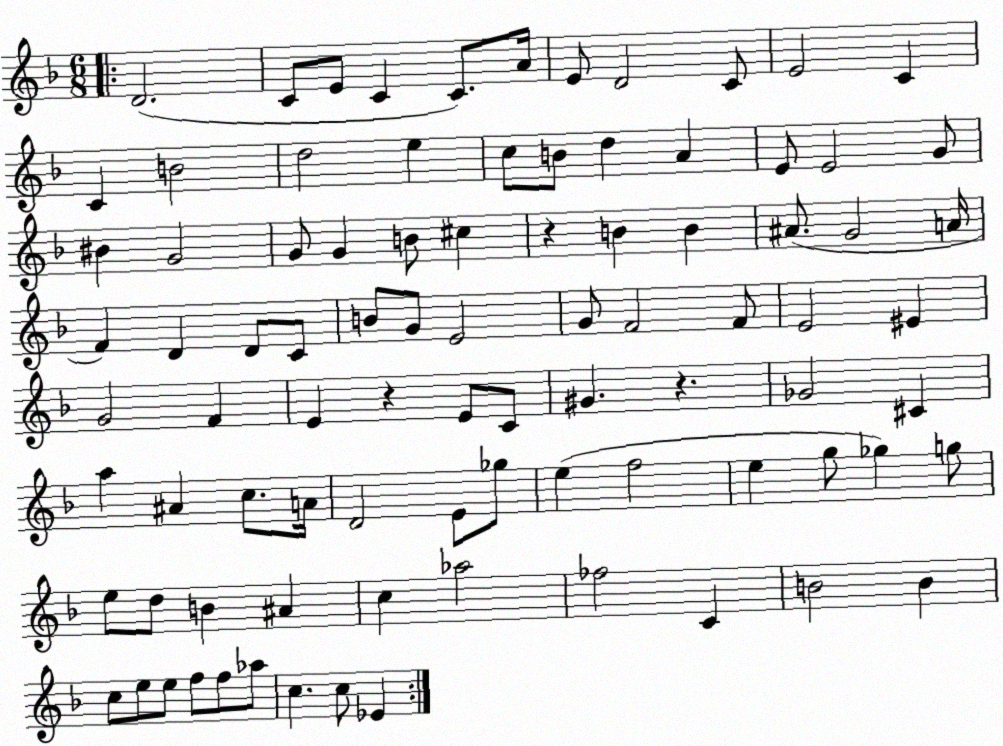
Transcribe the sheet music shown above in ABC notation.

X:1
T:
M:6/8
L:1/8
K:F
|: (D6 | C E C2 C3/2) A/2 | E D4 C | E4 C2 |
C2 =B4 | d4 e2 | c =B d2 A2 | E E4 G |
^B2 G4 | G G2 =B ^c2 | z2 =B2 =B2 | (^A3/2 G4 =A/2 |
F2) D2 D C | =B G E4 | G F4 F | E4 ^E2 |
G4 F2 | E2 z2 E C | ^G3 z3 | _G4 ^C2 |
a2 ^A2 c3/2 =A/2 | D4 E _g | (e2 f4 | e2 g _g2) =g |
e d =B2 ^A2 | c2 _a4 | _f4 C2 | =B4 =B2 |
c e e f f _a | c3 c _E2 :|